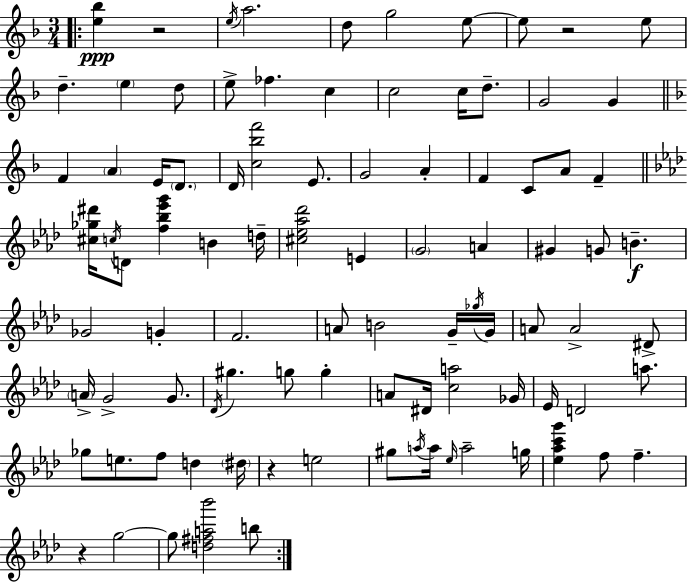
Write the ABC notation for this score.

X:1
T:
M:3/4
L:1/8
K:Dm
|: !ppp![eb]2 z4 | {/e/2} a6 | d g4 e- | e z4 e |
!tenuto!d3 e2 d | !accent!e _f3 c2 | c4 c/2 !tenuto!d3/2 | G4 G2 ||
K:F
F2 A2 E/2 D3/2 | D/2 [cbf']4 E3/2 | G4 .A2 | F2 C A !tenuto!F2 ||
K:Ab
[^c_g^d']/2 {/=c/2} =D [fbe'=g']2 =B2 !tenuto!=d/2 | [^cead']4 =E2 | G4 =A2 | ^G2 =G !f!!tenuto!=B3 |
_G4 .=G2 | F6 | =A =B4 !tenuto!G/2 {/_g/2} =G/2 | =A !accent!=A4 !accent!^D |
!accent!=A/2 !accent!G4 G3/2 | {/D/2} ^g3 =g .=g2 | =A ^D/2 [c=a]4 _G/2 | E/2 =D4 =a3/2 |
_g =e3/2 f =d2 ^d/2 | z2 =e4 | ^g {/=a/2} =a/2 {e/2} !tenuto!=a4 =g/2 | [eac'g']2 f !tenuto!f3 |
z2 g4- | g [=d^f=ab']4 =b :|